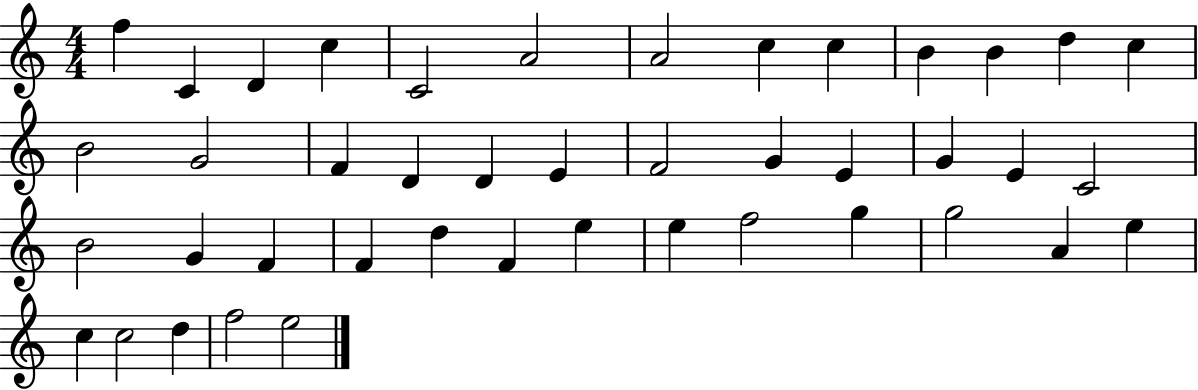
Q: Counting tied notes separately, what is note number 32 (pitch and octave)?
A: E5